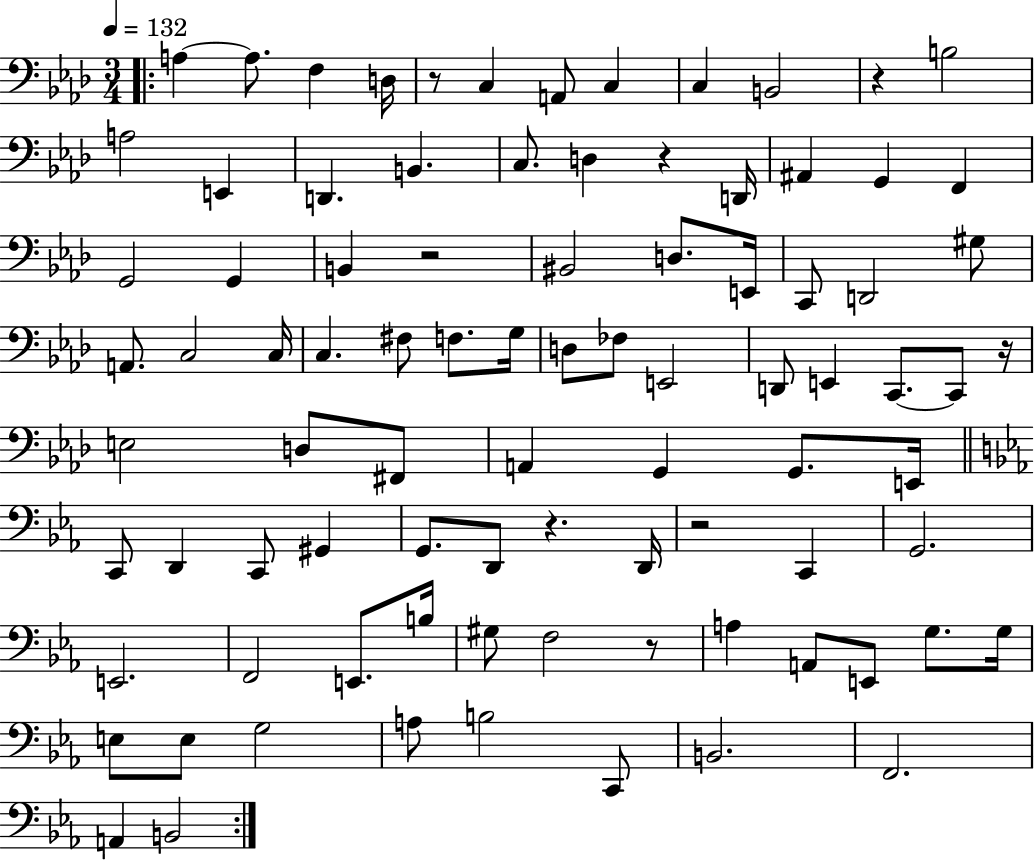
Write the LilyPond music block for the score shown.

{
  \clef bass
  \numericTimeSignature
  \time 3/4
  \key aes \major
  \tempo 4 = 132
  \repeat volta 2 { \bar ".|:" a4~ a8. f4 d16 | r8 c4 a,8 c4 | c4 b,2 | r4 b2 | \break a2 e,4 | d,4. b,4. | c8. d4 r4 d,16 | ais,4 g,4 f,4 | \break g,2 g,4 | b,4 r2 | bis,2 d8. e,16 | c,8 d,2 gis8 | \break a,8. c2 c16 | c4. fis8 f8. g16 | d8 fes8 e,2 | d,8 e,4 c,8.~ c,8 r16 | \break e2 d8 fis,8 | a,4 g,4 g,8. e,16 | \bar "||" \break \key c \minor c,8 d,4 c,8 gis,4 | g,8. d,8 r4. d,16 | r2 c,4 | g,2. | \break e,2. | f,2 e,8. b16 | gis8 f2 r8 | a4 a,8 e,8 g8. g16 | \break e8 e8 g2 | a8 b2 c,8 | b,2. | f,2. | \break a,4 b,2 | }
}